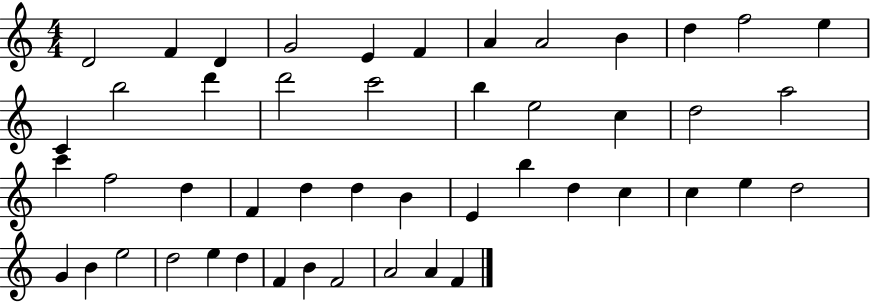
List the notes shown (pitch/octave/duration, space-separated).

D4/h F4/q D4/q G4/h E4/q F4/q A4/q A4/h B4/q D5/q F5/h E5/q C4/q B5/h D6/q D6/h C6/h B5/q E5/h C5/q D5/h A5/h C6/q F5/h D5/q F4/q D5/q D5/q B4/q E4/q B5/q D5/q C5/q C5/q E5/q D5/h G4/q B4/q E5/h D5/h E5/q D5/q F4/q B4/q F4/h A4/h A4/q F4/q